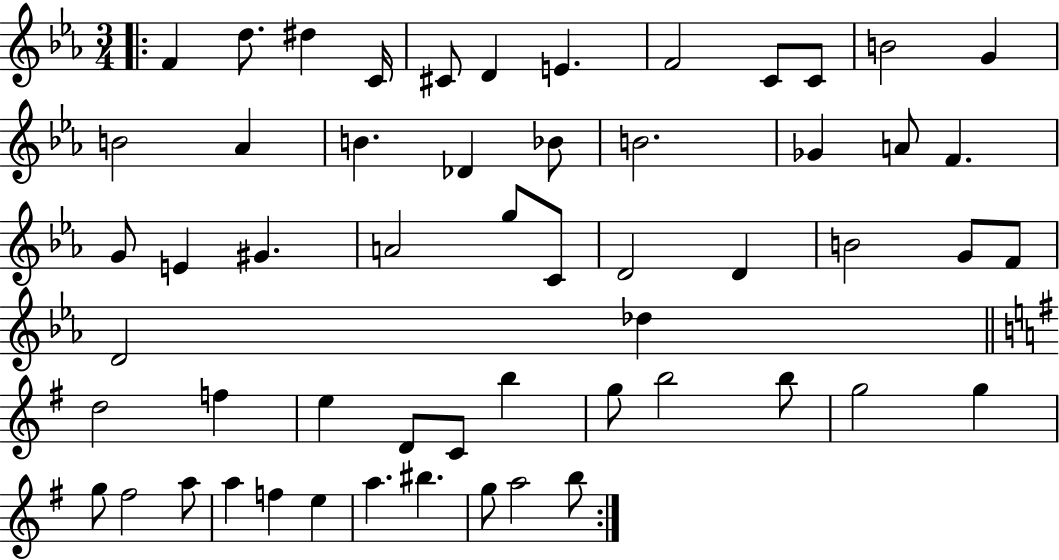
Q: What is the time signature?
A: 3/4